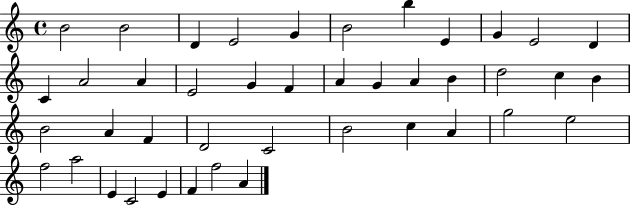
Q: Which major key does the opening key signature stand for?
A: C major